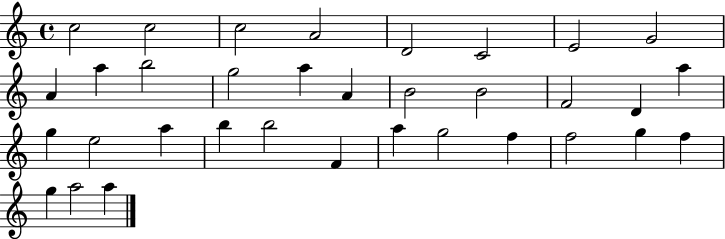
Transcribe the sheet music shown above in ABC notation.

X:1
T:
M:C
L:1/8
K:C
c4 c4 | c4 A4 | D4 C4 | E4 G4 |
A2 a2 b4 | g4 a2 A2 | B4 B4 | F4 D2 a2 |
g2 e4 a2 | b2 b4 F2 | a2 g4 f2 | f4 g2 f2 |
g2 a4 a2 |]